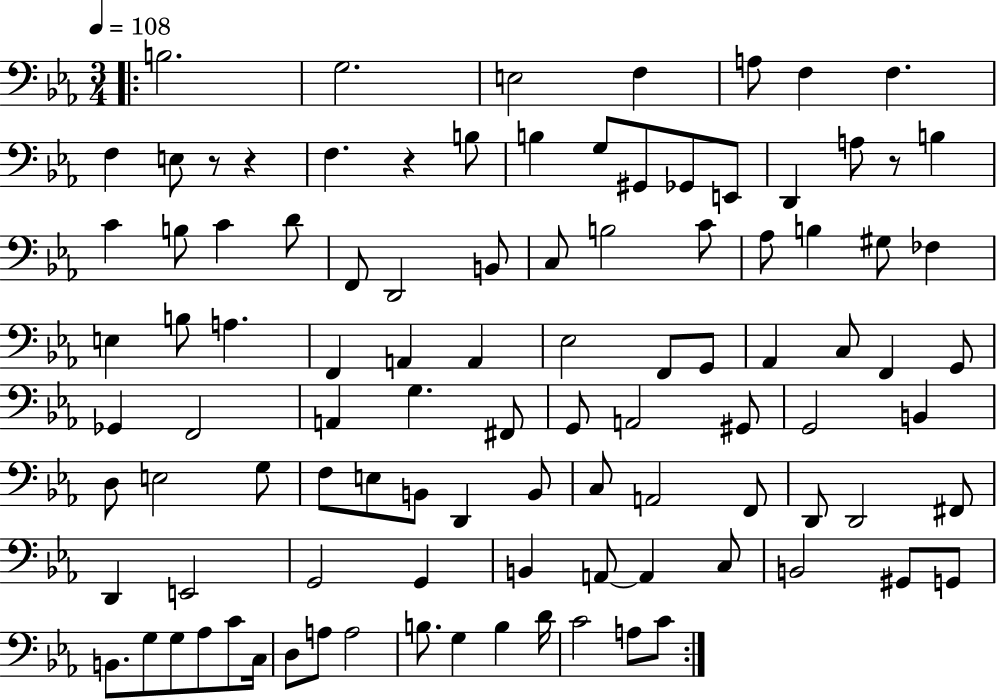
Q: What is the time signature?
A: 3/4